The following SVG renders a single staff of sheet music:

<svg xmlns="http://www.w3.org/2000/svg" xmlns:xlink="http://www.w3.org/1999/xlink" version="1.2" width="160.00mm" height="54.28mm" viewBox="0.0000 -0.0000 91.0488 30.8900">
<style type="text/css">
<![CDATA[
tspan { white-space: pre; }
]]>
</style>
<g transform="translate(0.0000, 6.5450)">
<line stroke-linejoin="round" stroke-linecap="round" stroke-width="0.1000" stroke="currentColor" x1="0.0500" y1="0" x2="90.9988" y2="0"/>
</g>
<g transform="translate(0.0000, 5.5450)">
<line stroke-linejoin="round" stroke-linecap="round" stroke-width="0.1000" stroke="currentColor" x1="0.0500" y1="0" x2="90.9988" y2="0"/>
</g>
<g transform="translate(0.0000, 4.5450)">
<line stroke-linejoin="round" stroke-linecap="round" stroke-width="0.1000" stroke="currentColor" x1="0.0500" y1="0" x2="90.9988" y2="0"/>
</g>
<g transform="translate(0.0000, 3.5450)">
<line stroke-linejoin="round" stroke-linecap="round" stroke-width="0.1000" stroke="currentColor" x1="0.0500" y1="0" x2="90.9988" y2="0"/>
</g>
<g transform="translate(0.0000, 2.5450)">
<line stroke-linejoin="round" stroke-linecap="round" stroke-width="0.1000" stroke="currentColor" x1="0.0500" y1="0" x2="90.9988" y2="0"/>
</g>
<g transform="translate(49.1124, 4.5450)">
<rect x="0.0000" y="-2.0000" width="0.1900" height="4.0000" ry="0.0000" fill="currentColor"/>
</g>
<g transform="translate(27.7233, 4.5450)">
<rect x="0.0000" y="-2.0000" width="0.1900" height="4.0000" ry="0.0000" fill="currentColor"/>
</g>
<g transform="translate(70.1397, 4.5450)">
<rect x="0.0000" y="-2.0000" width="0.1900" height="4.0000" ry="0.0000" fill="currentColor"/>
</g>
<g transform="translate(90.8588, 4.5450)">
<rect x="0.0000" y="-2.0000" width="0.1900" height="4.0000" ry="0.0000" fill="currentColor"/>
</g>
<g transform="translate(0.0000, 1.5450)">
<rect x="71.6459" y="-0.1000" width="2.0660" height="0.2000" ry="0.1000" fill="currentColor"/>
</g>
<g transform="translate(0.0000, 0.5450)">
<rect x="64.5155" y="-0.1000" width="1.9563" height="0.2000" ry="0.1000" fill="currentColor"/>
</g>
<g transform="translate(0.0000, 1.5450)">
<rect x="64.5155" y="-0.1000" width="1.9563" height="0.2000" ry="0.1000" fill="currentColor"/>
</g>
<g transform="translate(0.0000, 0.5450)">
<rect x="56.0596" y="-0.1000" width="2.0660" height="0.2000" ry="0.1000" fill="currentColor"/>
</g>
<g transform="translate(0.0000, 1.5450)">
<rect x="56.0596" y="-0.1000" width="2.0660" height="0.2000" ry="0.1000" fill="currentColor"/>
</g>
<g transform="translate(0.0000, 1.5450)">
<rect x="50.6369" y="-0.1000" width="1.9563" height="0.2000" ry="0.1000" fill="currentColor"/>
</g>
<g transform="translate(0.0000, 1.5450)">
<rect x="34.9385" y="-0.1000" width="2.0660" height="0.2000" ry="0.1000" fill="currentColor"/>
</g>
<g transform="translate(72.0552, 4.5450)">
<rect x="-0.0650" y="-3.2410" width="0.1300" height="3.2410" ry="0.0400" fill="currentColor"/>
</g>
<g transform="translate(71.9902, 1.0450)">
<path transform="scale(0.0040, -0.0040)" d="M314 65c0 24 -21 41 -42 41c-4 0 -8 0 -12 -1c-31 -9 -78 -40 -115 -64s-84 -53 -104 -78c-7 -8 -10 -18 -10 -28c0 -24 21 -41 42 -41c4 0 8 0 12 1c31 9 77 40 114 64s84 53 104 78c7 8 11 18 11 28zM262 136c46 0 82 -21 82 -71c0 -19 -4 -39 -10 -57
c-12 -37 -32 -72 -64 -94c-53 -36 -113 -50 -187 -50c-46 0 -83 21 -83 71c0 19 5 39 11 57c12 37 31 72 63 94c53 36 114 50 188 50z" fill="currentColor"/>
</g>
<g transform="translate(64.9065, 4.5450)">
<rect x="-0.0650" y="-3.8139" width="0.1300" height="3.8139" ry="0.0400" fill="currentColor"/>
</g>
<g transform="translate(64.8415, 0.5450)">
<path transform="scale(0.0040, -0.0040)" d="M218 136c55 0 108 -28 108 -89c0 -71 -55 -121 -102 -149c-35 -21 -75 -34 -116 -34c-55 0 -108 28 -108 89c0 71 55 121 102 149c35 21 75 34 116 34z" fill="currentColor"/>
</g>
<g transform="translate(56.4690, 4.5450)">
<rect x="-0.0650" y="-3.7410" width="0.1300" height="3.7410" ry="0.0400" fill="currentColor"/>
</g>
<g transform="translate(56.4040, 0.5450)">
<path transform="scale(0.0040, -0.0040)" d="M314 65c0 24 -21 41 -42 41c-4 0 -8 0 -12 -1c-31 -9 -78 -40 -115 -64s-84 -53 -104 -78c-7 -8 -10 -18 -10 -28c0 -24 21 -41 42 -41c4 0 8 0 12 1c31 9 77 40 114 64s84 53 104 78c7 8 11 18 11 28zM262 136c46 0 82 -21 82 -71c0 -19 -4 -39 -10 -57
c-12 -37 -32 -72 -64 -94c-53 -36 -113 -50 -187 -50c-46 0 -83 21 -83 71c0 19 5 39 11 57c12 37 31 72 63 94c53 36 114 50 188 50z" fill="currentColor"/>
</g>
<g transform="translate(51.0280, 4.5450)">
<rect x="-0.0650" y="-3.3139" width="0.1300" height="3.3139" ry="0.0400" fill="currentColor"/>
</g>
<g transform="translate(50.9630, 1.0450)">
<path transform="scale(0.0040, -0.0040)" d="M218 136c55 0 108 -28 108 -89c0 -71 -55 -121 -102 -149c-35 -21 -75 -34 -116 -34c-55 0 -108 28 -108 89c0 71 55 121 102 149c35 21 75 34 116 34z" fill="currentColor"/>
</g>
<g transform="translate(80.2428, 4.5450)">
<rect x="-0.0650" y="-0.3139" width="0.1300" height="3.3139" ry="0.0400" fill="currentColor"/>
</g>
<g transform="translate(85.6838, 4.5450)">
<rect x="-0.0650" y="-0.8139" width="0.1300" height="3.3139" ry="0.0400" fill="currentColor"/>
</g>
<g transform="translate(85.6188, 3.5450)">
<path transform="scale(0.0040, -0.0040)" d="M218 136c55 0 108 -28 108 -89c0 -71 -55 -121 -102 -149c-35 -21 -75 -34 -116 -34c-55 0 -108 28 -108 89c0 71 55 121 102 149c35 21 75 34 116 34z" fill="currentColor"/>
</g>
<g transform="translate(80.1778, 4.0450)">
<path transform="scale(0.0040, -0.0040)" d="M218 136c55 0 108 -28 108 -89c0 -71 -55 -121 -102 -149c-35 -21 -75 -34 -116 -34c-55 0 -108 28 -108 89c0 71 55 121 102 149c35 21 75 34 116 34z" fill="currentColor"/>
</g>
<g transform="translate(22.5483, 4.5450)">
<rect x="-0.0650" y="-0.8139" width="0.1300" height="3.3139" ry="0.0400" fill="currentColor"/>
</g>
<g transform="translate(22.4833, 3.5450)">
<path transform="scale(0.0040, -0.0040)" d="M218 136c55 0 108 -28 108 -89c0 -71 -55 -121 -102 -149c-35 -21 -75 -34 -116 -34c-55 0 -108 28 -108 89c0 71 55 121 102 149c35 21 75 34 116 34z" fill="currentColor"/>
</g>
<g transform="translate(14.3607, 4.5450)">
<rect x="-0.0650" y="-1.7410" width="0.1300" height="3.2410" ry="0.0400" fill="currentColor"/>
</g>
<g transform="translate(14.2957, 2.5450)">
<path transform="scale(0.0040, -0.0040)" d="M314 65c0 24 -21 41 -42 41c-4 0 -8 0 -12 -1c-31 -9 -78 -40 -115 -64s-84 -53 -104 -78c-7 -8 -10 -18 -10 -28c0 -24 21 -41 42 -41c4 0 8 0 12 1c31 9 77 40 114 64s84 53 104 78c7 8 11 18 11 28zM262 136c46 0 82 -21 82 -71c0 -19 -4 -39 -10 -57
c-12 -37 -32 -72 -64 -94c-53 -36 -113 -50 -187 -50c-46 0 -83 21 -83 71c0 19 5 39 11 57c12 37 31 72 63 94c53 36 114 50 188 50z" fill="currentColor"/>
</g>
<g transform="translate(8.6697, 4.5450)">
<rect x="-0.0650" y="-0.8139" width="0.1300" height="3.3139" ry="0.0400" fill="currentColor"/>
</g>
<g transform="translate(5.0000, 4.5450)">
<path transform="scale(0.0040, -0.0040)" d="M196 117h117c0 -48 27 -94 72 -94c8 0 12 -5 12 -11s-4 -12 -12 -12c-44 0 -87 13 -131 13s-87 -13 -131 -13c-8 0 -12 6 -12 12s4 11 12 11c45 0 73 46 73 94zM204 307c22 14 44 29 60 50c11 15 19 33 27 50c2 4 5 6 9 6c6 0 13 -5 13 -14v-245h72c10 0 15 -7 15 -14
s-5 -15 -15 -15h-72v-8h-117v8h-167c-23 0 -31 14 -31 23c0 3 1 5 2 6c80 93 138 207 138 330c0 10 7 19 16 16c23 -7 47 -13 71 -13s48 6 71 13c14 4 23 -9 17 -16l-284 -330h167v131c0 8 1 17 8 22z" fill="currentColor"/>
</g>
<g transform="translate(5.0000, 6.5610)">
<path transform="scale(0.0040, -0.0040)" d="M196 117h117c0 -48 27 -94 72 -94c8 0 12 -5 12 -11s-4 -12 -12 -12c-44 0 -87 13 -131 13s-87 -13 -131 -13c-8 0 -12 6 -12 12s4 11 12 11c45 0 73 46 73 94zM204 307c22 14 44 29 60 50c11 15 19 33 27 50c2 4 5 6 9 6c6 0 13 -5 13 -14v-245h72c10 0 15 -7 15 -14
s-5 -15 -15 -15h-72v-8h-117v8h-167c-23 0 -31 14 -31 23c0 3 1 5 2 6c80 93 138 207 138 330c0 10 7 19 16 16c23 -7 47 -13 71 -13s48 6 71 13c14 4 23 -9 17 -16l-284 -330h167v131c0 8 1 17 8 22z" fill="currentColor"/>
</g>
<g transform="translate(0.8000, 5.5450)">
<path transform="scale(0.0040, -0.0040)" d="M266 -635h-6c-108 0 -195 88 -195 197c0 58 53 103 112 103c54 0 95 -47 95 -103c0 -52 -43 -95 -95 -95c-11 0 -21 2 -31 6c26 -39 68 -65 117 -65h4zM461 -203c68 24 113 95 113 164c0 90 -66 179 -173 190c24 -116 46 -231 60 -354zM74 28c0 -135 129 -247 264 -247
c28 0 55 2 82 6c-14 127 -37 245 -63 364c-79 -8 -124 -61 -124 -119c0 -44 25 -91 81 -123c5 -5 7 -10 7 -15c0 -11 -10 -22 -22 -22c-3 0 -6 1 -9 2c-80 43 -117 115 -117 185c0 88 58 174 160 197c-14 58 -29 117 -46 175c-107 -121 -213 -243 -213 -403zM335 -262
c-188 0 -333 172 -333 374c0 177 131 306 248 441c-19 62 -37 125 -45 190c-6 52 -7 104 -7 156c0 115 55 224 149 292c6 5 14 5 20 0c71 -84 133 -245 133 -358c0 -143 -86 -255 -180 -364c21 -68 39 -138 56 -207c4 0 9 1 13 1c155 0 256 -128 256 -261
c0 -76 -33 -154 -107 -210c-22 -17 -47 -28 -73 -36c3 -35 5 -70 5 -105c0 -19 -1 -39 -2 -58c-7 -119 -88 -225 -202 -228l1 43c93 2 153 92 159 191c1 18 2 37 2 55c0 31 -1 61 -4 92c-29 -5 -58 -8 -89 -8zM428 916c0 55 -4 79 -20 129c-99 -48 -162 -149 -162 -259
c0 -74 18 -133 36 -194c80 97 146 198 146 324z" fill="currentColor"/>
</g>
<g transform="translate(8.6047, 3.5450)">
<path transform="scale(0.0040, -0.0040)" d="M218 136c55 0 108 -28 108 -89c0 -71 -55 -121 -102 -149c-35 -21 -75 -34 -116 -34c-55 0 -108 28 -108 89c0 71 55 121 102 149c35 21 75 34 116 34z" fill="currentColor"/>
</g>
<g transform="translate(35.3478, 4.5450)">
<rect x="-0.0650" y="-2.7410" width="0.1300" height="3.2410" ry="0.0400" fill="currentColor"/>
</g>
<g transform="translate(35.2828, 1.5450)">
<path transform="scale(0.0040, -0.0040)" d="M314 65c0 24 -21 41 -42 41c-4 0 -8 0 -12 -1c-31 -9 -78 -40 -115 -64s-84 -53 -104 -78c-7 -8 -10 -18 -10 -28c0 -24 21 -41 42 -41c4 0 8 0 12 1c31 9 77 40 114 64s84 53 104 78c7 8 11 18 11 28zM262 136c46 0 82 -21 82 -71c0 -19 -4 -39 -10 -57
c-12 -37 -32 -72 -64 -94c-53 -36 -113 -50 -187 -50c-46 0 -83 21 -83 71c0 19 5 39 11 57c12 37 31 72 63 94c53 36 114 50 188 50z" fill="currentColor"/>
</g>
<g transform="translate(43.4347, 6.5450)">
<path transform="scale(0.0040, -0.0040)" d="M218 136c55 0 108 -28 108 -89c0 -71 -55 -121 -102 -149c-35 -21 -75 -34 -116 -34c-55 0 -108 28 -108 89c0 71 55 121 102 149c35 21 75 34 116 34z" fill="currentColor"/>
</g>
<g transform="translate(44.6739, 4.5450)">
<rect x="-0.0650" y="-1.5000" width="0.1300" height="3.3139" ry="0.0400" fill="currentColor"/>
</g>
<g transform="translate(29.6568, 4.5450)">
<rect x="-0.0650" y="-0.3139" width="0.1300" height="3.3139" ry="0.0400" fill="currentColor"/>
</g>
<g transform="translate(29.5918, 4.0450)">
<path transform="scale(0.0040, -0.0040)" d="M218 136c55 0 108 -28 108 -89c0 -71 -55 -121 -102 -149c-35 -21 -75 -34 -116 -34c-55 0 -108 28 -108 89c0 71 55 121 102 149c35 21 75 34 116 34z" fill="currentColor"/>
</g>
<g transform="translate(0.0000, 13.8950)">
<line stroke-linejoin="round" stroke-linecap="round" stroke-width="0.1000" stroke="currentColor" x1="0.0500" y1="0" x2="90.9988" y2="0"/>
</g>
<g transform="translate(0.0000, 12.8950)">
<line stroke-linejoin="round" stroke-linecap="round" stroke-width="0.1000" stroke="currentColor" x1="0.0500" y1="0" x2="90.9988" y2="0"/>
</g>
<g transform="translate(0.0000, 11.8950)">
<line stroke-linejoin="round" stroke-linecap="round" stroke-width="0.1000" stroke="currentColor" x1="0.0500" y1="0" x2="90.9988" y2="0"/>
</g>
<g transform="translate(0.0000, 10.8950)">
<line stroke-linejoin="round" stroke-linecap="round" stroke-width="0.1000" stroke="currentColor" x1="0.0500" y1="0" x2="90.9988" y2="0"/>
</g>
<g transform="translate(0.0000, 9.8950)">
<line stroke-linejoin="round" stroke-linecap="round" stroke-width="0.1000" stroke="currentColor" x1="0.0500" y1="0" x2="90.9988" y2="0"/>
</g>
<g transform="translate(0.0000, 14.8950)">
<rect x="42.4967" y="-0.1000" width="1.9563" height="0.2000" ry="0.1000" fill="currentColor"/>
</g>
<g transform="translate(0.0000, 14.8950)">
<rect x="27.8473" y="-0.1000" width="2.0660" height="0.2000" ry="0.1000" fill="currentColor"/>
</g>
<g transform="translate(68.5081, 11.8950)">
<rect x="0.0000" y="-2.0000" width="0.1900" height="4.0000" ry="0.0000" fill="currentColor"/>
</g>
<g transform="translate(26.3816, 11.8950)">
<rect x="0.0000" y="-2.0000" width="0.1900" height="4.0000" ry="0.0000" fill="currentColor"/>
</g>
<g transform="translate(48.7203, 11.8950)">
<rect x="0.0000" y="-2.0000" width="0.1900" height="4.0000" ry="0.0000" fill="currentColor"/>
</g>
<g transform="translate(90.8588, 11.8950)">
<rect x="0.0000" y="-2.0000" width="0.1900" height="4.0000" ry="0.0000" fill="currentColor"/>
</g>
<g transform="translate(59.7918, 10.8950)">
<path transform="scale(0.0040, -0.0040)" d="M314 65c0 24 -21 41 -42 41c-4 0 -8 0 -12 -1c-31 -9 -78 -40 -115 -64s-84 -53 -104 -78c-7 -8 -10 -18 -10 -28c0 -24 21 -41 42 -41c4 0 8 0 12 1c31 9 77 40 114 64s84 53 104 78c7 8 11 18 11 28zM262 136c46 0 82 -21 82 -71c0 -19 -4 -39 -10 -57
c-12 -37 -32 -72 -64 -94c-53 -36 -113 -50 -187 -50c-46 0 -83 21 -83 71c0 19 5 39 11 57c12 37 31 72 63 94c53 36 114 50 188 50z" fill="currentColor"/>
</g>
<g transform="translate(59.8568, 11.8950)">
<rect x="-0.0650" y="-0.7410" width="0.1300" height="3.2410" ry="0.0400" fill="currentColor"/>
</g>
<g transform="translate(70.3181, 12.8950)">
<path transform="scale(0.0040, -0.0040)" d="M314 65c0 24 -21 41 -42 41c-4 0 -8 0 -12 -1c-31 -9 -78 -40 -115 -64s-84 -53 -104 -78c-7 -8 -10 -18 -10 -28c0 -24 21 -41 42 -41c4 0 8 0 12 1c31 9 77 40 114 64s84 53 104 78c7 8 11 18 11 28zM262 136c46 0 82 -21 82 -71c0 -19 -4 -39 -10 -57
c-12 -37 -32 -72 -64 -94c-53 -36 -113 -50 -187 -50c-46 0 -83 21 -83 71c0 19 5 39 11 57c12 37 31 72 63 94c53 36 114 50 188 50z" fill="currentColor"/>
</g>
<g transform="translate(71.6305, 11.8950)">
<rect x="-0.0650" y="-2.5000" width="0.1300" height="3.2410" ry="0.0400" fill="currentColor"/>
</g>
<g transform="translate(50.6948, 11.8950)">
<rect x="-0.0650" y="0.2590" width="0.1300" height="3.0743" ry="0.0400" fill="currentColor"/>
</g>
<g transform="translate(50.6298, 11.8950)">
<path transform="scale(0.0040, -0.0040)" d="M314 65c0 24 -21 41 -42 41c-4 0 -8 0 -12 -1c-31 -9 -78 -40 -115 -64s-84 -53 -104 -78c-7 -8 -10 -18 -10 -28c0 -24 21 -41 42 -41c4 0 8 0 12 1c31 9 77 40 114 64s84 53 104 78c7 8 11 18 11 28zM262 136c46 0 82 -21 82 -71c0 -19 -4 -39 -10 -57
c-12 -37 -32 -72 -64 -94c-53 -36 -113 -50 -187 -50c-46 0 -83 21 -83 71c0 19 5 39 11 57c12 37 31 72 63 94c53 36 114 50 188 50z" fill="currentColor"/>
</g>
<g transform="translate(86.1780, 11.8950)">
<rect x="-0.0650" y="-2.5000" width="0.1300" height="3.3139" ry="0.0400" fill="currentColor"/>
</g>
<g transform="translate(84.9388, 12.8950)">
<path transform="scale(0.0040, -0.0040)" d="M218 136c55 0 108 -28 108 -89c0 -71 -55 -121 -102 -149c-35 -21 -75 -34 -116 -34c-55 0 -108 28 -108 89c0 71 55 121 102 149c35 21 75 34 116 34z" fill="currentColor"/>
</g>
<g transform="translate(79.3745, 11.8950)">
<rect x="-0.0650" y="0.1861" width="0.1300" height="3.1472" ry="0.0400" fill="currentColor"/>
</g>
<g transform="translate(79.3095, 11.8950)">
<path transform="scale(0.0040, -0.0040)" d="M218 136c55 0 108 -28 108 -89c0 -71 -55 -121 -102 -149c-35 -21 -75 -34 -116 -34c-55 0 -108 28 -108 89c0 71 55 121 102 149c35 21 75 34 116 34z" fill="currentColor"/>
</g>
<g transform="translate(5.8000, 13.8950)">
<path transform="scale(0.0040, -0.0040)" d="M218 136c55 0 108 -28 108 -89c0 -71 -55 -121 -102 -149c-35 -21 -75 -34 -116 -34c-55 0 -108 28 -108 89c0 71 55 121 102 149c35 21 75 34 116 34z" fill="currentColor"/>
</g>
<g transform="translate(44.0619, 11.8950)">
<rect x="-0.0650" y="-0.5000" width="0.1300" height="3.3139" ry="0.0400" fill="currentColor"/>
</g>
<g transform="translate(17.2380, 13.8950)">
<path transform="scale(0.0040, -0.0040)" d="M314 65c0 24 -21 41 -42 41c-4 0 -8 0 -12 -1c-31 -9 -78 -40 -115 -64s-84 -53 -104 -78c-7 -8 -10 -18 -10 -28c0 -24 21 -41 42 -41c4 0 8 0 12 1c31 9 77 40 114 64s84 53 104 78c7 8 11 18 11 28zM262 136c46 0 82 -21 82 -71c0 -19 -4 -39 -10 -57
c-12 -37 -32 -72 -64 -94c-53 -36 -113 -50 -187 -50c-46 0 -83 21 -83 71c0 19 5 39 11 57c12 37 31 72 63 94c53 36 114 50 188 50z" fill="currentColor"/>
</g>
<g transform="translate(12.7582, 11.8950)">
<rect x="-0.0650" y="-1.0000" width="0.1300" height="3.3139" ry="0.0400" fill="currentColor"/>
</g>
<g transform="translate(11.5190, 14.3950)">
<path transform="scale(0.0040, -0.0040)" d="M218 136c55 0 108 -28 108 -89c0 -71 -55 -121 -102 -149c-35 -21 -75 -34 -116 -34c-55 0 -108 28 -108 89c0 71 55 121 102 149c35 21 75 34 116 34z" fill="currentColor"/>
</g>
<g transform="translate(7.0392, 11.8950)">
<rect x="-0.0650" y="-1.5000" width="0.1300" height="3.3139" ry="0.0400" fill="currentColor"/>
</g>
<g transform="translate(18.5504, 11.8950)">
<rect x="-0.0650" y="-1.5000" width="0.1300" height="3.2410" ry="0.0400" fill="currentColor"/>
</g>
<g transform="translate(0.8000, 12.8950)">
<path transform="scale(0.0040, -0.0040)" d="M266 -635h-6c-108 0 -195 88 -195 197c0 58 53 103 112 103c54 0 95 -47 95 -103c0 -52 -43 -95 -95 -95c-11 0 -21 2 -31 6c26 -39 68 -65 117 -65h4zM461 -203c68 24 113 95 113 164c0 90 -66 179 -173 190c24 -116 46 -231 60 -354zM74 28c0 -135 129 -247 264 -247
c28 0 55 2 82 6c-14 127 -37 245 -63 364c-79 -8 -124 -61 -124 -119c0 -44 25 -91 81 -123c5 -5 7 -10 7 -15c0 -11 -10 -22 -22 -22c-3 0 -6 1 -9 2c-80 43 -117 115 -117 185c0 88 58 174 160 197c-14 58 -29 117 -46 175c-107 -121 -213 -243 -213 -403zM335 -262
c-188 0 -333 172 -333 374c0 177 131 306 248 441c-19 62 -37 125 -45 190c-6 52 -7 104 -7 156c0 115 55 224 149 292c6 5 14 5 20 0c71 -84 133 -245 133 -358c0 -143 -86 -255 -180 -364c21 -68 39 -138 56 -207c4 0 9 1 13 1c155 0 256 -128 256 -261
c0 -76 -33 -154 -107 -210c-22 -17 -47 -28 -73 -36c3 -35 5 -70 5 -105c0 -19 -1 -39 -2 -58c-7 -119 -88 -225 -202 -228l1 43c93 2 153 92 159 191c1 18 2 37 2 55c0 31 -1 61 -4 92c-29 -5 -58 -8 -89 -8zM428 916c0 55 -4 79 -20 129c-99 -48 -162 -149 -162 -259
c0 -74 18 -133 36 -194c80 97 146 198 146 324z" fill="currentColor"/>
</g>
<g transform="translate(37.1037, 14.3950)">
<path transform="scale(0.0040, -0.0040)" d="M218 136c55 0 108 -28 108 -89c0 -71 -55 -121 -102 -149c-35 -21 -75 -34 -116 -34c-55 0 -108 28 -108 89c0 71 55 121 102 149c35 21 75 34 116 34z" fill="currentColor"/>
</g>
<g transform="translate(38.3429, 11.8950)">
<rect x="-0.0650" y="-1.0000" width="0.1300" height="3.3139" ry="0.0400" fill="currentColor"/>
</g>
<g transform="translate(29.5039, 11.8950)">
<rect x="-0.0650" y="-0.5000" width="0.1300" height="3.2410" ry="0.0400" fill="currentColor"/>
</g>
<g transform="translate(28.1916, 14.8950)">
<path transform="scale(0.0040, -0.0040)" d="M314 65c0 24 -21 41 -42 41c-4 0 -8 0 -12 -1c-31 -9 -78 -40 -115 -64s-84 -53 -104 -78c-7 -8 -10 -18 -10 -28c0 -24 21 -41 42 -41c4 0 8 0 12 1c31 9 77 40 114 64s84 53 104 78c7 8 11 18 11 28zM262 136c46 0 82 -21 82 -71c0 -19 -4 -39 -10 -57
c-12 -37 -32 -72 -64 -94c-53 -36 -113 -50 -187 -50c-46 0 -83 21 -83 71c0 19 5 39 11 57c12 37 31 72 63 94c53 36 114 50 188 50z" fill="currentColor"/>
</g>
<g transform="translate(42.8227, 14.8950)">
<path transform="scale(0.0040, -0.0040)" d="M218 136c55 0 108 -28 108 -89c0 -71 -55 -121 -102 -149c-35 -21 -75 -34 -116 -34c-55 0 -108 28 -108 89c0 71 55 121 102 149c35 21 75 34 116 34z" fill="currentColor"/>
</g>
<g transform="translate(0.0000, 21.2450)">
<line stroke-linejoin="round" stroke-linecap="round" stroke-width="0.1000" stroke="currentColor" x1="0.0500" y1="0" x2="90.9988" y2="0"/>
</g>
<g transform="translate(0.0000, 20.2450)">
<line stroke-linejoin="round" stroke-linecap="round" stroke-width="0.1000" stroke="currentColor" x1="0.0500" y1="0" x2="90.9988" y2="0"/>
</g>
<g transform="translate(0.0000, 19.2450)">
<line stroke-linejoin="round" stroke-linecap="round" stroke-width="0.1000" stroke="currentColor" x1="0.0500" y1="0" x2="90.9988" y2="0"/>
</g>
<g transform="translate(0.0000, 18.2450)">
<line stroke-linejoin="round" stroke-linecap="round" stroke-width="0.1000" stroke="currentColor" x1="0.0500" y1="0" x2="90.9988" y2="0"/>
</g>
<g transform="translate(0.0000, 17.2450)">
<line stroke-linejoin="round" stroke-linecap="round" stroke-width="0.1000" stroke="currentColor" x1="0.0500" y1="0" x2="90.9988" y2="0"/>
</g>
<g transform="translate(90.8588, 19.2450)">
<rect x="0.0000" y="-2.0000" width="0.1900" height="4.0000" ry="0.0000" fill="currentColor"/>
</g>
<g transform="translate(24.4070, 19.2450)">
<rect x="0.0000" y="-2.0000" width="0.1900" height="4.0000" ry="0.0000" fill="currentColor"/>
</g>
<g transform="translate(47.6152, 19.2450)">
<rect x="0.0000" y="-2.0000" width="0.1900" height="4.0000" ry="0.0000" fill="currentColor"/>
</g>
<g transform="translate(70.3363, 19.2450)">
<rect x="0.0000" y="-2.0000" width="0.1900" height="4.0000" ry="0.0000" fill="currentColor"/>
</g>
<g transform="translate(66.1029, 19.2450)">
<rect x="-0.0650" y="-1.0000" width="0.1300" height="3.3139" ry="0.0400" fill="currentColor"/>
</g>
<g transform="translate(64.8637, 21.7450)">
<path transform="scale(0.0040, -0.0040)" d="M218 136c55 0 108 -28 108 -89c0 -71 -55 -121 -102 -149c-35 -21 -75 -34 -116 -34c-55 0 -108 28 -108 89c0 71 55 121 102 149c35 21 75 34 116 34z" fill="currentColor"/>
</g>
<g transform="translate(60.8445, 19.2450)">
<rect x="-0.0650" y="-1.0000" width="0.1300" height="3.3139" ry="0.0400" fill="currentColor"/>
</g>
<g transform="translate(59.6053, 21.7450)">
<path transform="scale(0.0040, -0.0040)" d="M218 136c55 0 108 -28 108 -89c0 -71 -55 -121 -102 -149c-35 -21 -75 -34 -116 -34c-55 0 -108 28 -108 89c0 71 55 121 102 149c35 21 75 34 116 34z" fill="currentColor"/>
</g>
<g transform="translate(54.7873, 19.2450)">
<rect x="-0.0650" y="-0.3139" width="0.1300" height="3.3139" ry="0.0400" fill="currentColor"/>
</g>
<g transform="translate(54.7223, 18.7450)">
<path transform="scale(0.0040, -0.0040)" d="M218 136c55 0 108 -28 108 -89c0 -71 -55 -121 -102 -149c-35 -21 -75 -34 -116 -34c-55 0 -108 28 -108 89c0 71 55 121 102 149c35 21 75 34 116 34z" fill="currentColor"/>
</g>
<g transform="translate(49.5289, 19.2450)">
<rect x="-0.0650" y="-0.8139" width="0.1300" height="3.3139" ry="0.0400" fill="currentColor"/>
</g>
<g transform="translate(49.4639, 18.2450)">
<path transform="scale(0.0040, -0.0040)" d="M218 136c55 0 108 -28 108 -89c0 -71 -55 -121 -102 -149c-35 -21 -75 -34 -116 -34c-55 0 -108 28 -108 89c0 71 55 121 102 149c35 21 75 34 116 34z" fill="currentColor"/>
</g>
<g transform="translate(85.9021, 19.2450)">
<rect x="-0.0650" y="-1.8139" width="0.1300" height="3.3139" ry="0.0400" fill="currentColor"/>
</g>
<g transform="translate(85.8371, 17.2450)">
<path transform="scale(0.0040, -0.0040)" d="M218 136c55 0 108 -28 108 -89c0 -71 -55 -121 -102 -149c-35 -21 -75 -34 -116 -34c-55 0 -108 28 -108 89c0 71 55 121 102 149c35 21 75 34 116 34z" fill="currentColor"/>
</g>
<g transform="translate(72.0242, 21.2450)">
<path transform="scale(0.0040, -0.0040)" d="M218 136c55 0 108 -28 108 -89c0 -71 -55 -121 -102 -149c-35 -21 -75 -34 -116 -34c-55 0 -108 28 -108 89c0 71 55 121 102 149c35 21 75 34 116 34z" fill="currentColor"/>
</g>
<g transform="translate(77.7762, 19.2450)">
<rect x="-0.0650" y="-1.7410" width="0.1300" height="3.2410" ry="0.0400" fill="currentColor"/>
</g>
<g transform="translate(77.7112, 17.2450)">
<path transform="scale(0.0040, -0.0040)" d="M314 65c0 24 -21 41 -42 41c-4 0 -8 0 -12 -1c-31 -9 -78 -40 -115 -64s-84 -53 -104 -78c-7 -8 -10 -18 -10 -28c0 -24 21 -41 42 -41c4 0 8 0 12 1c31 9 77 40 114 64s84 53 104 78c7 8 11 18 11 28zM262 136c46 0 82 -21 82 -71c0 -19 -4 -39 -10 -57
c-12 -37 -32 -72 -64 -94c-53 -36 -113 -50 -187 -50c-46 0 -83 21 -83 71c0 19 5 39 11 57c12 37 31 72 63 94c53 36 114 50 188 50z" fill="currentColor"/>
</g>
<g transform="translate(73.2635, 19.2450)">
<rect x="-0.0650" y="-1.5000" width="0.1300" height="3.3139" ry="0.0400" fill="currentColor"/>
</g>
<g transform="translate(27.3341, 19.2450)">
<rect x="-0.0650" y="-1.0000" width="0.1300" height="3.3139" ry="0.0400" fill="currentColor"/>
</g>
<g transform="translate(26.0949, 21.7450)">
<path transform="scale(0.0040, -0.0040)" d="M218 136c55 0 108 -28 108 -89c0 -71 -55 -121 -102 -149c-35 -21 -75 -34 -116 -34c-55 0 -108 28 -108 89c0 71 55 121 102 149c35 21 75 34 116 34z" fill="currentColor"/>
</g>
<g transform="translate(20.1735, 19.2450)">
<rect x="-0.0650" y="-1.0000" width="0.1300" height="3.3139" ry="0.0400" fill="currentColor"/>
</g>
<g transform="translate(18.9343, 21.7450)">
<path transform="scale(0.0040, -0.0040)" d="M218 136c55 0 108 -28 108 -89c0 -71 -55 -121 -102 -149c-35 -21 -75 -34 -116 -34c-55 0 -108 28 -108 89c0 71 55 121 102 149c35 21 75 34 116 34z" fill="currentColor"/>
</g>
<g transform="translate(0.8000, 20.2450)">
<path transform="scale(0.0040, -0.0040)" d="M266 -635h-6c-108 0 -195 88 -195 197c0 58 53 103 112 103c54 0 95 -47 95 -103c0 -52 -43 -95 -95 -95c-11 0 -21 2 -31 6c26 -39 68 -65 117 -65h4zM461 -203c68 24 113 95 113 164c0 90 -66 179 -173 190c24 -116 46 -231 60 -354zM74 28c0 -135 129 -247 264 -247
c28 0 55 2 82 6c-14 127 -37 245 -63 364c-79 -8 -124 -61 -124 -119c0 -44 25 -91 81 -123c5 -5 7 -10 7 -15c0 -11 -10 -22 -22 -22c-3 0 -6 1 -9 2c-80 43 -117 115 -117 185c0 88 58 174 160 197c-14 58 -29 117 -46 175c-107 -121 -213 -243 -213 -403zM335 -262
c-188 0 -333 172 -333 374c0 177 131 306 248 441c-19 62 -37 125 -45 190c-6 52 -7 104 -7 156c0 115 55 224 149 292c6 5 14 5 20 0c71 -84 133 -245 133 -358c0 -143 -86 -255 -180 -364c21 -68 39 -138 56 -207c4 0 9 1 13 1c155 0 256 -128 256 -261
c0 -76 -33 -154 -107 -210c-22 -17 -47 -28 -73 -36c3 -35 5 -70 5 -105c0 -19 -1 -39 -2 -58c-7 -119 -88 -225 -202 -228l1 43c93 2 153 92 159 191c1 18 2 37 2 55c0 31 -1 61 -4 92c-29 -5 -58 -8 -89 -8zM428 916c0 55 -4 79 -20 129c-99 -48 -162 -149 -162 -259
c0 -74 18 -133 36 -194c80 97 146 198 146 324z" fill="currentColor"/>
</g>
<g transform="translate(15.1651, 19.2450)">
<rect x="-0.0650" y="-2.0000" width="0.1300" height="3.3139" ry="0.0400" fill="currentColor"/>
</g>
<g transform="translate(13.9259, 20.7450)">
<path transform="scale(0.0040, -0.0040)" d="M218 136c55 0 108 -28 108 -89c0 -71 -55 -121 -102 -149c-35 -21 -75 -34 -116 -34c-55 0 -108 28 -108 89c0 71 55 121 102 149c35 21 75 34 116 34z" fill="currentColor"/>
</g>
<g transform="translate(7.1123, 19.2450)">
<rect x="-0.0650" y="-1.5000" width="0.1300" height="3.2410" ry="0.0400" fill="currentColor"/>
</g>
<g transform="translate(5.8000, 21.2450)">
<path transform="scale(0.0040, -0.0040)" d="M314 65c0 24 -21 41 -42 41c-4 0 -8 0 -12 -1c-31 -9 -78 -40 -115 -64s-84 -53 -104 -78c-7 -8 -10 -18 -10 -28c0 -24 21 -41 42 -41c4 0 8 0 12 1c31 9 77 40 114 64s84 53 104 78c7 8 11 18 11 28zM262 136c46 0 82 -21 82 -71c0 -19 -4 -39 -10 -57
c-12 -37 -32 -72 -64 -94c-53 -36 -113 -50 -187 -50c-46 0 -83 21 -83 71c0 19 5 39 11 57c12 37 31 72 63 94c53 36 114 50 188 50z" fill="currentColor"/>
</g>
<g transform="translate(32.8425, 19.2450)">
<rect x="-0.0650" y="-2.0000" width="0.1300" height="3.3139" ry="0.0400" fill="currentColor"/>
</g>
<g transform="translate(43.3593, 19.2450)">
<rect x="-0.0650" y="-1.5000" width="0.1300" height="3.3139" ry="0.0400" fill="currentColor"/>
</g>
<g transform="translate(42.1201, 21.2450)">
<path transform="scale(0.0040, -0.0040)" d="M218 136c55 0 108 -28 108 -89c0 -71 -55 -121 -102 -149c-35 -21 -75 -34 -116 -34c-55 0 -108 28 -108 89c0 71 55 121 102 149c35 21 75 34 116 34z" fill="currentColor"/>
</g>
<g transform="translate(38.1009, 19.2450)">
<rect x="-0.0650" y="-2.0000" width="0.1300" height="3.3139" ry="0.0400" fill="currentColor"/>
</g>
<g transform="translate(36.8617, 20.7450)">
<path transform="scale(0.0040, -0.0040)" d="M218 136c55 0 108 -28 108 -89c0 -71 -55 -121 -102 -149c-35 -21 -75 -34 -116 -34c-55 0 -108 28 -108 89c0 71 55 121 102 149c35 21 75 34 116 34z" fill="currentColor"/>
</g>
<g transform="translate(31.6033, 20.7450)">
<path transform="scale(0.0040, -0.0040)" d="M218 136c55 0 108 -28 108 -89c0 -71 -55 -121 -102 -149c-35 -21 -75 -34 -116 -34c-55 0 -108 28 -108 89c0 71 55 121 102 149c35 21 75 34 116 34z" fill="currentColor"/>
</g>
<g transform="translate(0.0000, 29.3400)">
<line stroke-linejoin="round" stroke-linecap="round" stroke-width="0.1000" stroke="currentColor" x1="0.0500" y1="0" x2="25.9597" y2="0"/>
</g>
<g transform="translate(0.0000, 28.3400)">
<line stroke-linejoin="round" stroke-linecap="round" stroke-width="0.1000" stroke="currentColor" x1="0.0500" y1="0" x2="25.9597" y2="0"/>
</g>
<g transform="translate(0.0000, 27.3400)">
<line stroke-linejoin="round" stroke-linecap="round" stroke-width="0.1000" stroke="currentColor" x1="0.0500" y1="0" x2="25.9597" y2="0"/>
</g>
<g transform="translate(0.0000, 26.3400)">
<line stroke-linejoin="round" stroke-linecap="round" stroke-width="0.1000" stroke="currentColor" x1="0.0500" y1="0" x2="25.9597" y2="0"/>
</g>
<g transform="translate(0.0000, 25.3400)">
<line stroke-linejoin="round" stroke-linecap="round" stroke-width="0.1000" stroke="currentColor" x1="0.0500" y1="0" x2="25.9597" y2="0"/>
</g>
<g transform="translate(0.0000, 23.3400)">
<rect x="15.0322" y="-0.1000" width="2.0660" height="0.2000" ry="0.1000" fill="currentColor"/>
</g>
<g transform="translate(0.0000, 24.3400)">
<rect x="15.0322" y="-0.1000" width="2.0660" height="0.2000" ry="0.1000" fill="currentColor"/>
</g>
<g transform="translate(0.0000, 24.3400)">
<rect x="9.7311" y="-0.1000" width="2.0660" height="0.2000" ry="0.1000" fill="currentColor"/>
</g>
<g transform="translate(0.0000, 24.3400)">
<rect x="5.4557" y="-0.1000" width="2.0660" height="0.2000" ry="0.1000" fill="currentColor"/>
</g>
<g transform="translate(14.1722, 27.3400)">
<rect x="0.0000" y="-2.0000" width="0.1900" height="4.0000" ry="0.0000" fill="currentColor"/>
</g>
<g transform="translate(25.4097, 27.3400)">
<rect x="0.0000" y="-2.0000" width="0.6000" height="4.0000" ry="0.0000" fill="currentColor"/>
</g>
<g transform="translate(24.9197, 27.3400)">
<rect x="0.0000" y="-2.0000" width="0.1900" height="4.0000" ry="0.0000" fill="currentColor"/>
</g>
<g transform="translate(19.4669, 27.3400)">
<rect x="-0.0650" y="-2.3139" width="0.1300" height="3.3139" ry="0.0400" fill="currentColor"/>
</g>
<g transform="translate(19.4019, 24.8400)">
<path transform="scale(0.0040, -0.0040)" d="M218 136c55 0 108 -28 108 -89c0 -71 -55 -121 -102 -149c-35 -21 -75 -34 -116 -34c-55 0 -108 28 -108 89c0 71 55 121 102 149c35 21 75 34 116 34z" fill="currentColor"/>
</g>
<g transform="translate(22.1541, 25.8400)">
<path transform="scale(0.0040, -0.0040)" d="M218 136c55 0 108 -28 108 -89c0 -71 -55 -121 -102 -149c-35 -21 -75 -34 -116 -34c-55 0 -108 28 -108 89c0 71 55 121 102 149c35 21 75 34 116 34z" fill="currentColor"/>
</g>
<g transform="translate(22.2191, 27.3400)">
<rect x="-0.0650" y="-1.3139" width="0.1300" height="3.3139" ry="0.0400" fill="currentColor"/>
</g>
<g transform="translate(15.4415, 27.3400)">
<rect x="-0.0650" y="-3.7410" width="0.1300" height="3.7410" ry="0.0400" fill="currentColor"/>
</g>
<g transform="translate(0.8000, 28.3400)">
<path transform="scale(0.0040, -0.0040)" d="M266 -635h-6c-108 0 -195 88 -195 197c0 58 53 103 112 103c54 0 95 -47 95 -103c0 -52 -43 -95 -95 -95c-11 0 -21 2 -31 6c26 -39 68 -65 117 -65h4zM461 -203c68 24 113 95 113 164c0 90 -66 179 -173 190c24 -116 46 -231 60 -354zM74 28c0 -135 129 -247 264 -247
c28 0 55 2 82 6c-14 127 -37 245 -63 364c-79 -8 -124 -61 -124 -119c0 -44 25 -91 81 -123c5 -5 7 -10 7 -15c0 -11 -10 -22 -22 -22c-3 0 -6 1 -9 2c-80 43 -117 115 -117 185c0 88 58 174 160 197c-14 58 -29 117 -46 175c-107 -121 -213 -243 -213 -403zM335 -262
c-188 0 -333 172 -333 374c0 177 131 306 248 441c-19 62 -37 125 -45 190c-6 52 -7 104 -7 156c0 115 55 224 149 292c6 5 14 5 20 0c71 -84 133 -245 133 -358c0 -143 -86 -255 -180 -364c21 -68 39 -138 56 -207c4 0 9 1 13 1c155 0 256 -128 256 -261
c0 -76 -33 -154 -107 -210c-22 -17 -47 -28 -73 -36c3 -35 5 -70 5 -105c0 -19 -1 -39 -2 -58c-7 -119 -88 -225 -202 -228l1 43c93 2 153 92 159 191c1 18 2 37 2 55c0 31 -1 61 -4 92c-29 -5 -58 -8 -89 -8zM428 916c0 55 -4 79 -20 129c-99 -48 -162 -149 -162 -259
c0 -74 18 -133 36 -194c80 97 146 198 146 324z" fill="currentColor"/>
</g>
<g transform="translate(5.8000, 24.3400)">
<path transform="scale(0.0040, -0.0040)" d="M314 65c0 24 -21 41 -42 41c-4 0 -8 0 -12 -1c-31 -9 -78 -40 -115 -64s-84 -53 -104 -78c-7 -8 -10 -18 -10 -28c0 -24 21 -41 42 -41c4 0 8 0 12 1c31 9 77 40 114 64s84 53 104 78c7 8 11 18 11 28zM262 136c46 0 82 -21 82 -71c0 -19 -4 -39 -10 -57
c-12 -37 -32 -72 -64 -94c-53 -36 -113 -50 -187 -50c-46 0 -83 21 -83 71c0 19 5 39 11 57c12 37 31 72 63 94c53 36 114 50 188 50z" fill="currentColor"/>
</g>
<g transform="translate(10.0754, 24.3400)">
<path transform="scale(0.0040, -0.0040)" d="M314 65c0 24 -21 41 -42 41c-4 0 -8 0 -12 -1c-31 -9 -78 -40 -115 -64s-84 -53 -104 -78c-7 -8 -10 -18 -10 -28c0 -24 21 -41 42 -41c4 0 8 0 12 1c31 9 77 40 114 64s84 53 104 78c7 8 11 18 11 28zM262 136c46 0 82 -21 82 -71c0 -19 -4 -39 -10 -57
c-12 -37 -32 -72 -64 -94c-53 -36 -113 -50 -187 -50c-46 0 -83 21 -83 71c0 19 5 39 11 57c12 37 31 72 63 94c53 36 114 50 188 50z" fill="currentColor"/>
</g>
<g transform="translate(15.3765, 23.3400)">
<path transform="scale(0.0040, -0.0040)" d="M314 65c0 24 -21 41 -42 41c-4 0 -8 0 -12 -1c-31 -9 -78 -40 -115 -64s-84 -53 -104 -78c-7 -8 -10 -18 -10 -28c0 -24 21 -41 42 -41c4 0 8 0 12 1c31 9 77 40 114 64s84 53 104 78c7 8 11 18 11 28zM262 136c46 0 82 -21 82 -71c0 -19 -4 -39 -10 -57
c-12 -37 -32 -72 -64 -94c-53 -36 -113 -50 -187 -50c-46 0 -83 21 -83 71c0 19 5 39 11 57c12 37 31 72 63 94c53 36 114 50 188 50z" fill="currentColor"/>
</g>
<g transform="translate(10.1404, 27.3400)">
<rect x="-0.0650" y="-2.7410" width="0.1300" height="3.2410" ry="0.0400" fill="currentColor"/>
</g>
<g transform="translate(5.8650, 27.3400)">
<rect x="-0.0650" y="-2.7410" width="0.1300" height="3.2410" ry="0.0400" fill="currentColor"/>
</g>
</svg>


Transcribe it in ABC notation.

X:1
T:
M:4/4
L:1/8
K:C
d2 f4 d2 | c2 a4 E2 | b2 c'4 c'2 | b4 c2 d2 |
E2 D2 E4 | C4 D2 C2 | B4 d4 | G4 B2 G2 |
E4 F2 D2 | D2 F2 F2 E2 | d2 c2 D2 D2 | E2 f4 f2 |
a4 a4 | c'4 g2 e2 |]